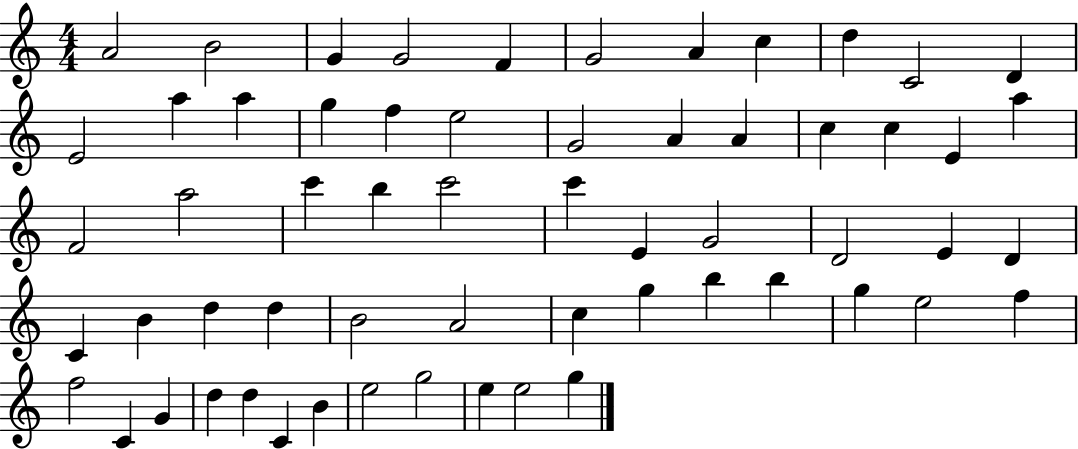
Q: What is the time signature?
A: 4/4